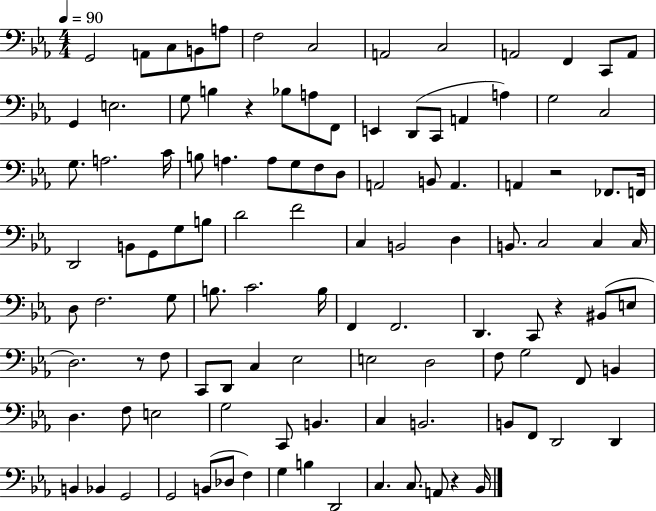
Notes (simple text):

G2/h A2/e C3/e B2/e A3/e F3/h C3/h A2/h C3/h A2/h F2/q C2/e A2/e G2/q E3/h. G3/e B3/q R/q Bb3/e A3/e F2/e E2/q D2/e C2/e A2/q A3/q G3/h C3/h G3/e. A3/h. C4/s B3/e A3/q. A3/e G3/e F3/e D3/e A2/h B2/e A2/q. A2/q R/h Fb2/e. F2/s D2/h B2/e G2/e G3/e B3/e D4/h F4/h C3/q B2/h D3/q B2/e. C3/h C3/q C3/s D3/e F3/h. G3/e B3/e. C4/h. B3/s F2/q F2/h. D2/q. C2/e R/q B#2/e E3/e D3/h. R/e F3/e C2/e D2/e C3/q Eb3/h E3/h D3/h F3/e G3/h F2/e B2/q D3/q. F3/e E3/h G3/h C2/e B2/q. C3/q B2/h. B2/e F2/e D2/h D2/q B2/q Bb2/q G2/h G2/h B2/e Db3/e F3/q G3/q B3/q D2/h C3/q. C3/e. A2/e R/q Bb2/s